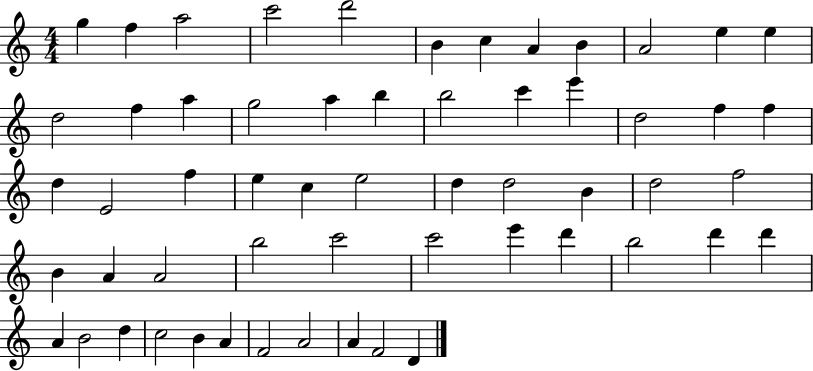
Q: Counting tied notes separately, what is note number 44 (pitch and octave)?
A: B5